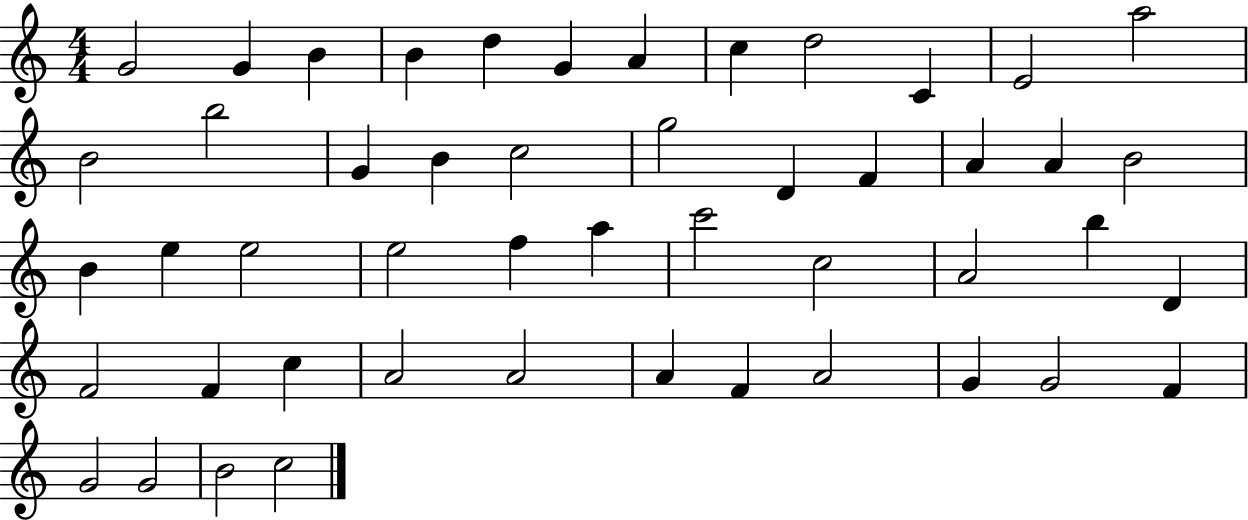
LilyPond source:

{
  \clef treble
  \numericTimeSignature
  \time 4/4
  \key c \major
  g'2 g'4 b'4 | b'4 d''4 g'4 a'4 | c''4 d''2 c'4 | e'2 a''2 | \break b'2 b''2 | g'4 b'4 c''2 | g''2 d'4 f'4 | a'4 a'4 b'2 | \break b'4 e''4 e''2 | e''2 f''4 a''4 | c'''2 c''2 | a'2 b''4 d'4 | \break f'2 f'4 c''4 | a'2 a'2 | a'4 f'4 a'2 | g'4 g'2 f'4 | \break g'2 g'2 | b'2 c''2 | \bar "|."
}